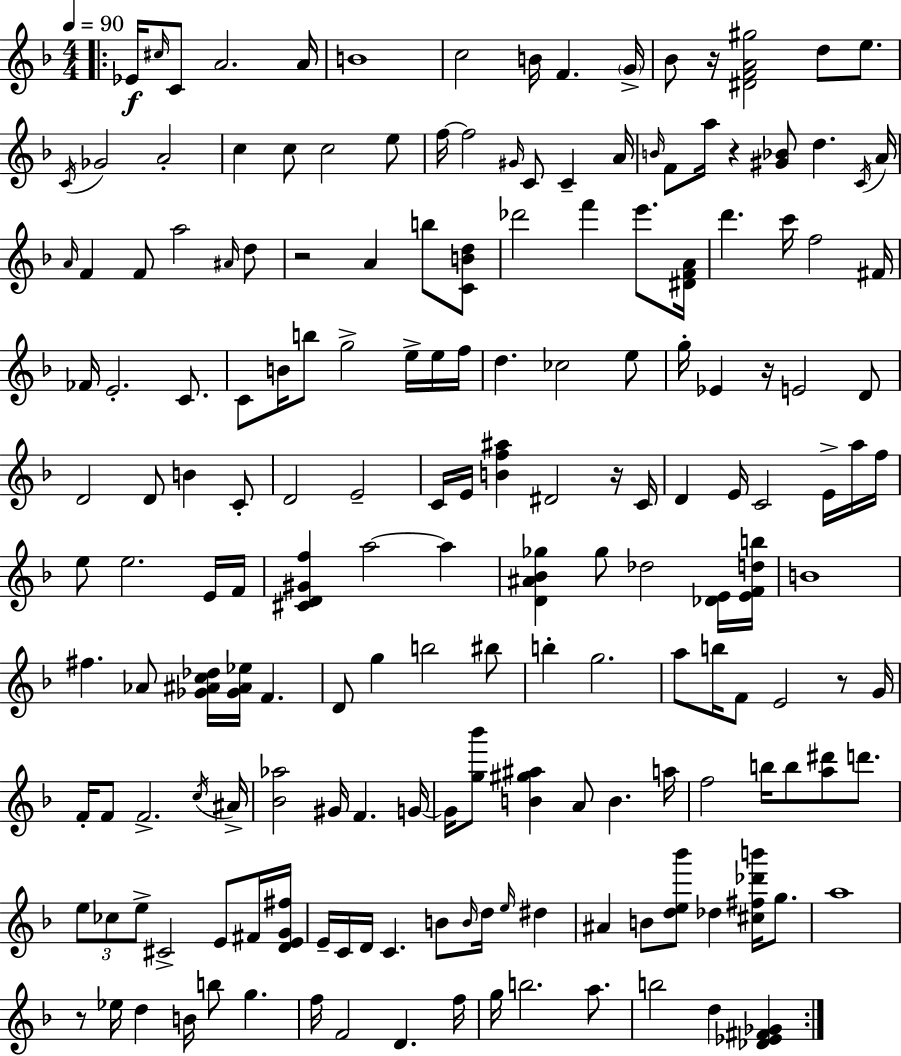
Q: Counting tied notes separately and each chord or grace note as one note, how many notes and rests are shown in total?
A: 179